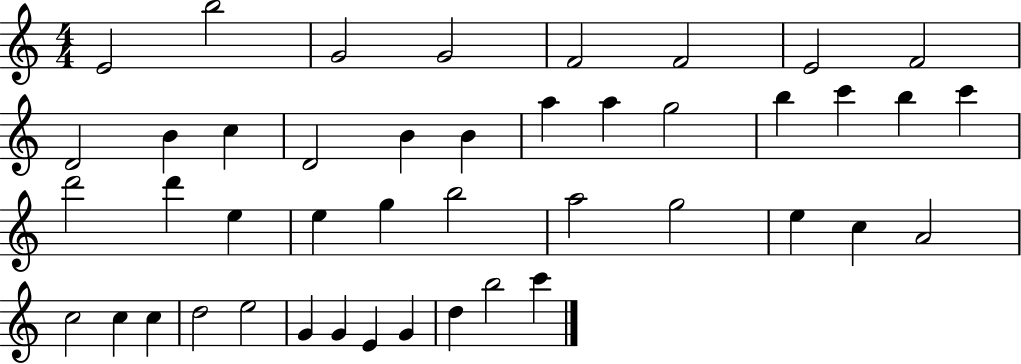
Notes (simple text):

E4/h B5/h G4/h G4/h F4/h F4/h E4/h F4/h D4/h B4/q C5/q D4/h B4/q B4/q A5/q A5/q G5/h B5/q C6/q B5/q C6/q D6/h D6/q E5/q E5/q G5/q B5/h A5/h G5/h E5/q C5/q A4/h C5/h C5/q C5/q D5/h E5/h G4/q G4/q E4/q G4/q D5/q B5/h C6/q